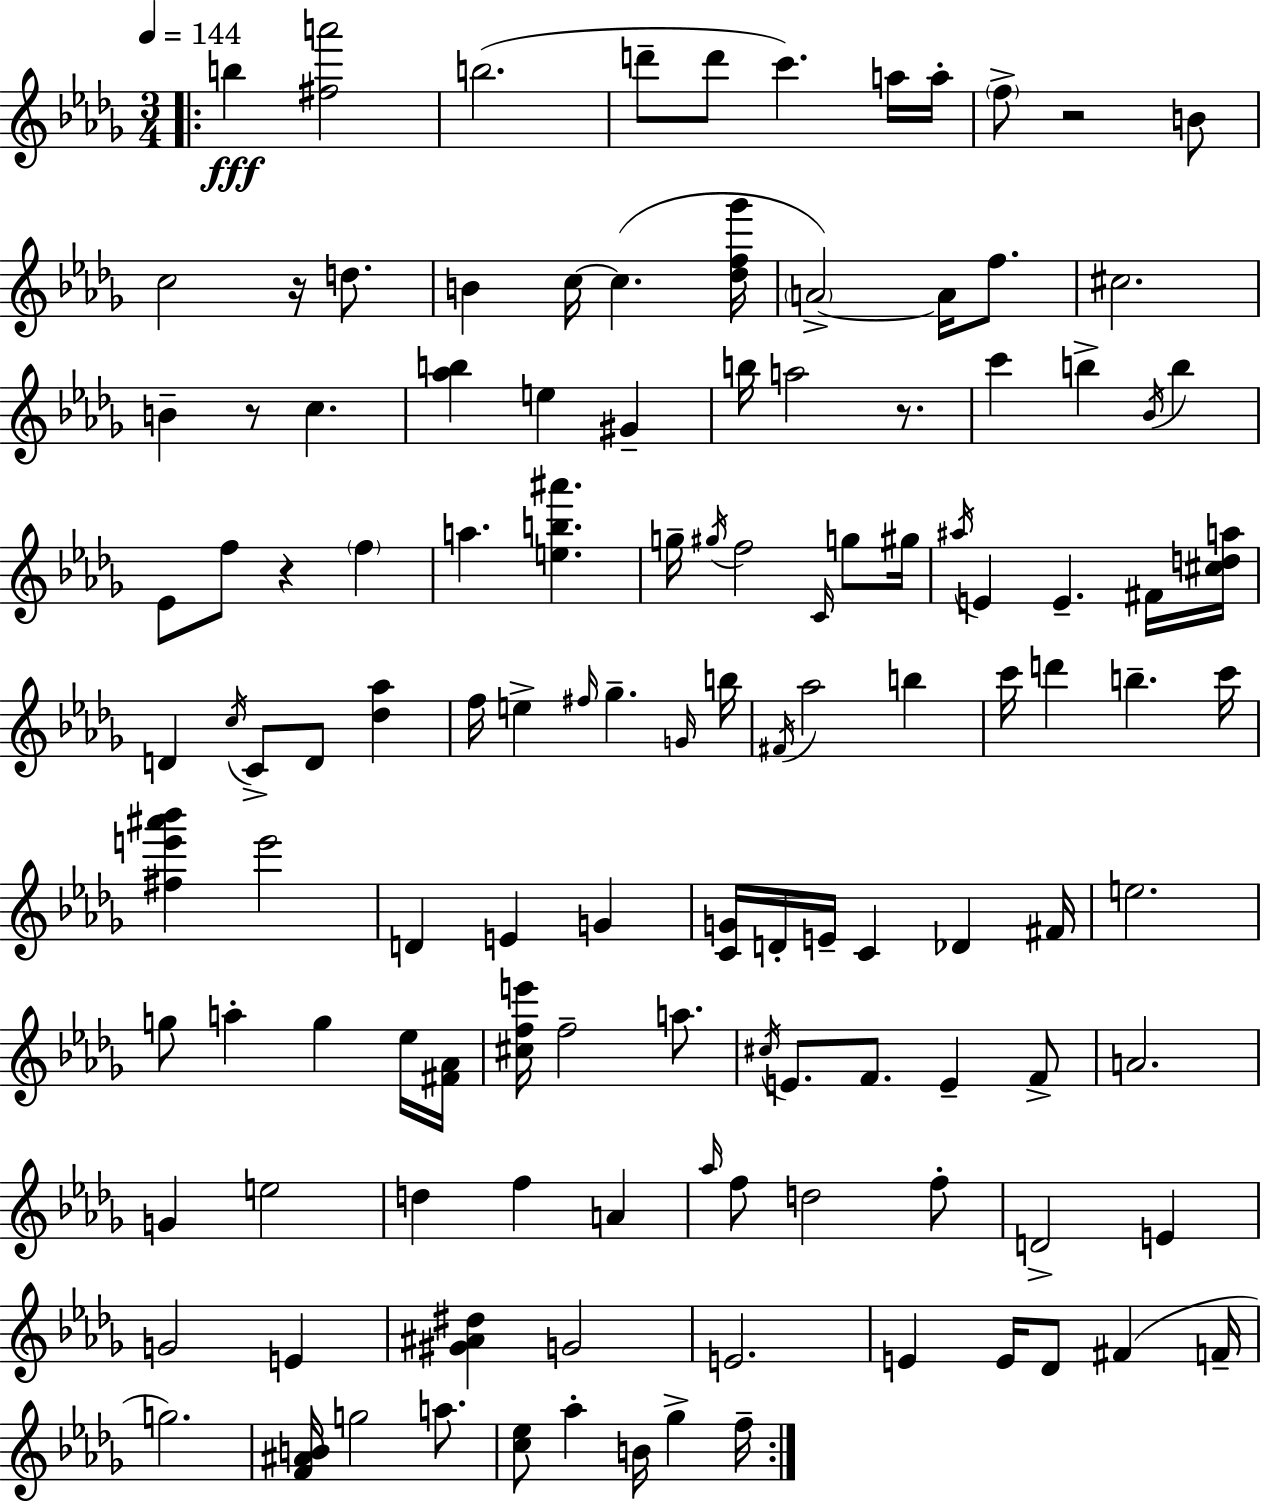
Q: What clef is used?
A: treble